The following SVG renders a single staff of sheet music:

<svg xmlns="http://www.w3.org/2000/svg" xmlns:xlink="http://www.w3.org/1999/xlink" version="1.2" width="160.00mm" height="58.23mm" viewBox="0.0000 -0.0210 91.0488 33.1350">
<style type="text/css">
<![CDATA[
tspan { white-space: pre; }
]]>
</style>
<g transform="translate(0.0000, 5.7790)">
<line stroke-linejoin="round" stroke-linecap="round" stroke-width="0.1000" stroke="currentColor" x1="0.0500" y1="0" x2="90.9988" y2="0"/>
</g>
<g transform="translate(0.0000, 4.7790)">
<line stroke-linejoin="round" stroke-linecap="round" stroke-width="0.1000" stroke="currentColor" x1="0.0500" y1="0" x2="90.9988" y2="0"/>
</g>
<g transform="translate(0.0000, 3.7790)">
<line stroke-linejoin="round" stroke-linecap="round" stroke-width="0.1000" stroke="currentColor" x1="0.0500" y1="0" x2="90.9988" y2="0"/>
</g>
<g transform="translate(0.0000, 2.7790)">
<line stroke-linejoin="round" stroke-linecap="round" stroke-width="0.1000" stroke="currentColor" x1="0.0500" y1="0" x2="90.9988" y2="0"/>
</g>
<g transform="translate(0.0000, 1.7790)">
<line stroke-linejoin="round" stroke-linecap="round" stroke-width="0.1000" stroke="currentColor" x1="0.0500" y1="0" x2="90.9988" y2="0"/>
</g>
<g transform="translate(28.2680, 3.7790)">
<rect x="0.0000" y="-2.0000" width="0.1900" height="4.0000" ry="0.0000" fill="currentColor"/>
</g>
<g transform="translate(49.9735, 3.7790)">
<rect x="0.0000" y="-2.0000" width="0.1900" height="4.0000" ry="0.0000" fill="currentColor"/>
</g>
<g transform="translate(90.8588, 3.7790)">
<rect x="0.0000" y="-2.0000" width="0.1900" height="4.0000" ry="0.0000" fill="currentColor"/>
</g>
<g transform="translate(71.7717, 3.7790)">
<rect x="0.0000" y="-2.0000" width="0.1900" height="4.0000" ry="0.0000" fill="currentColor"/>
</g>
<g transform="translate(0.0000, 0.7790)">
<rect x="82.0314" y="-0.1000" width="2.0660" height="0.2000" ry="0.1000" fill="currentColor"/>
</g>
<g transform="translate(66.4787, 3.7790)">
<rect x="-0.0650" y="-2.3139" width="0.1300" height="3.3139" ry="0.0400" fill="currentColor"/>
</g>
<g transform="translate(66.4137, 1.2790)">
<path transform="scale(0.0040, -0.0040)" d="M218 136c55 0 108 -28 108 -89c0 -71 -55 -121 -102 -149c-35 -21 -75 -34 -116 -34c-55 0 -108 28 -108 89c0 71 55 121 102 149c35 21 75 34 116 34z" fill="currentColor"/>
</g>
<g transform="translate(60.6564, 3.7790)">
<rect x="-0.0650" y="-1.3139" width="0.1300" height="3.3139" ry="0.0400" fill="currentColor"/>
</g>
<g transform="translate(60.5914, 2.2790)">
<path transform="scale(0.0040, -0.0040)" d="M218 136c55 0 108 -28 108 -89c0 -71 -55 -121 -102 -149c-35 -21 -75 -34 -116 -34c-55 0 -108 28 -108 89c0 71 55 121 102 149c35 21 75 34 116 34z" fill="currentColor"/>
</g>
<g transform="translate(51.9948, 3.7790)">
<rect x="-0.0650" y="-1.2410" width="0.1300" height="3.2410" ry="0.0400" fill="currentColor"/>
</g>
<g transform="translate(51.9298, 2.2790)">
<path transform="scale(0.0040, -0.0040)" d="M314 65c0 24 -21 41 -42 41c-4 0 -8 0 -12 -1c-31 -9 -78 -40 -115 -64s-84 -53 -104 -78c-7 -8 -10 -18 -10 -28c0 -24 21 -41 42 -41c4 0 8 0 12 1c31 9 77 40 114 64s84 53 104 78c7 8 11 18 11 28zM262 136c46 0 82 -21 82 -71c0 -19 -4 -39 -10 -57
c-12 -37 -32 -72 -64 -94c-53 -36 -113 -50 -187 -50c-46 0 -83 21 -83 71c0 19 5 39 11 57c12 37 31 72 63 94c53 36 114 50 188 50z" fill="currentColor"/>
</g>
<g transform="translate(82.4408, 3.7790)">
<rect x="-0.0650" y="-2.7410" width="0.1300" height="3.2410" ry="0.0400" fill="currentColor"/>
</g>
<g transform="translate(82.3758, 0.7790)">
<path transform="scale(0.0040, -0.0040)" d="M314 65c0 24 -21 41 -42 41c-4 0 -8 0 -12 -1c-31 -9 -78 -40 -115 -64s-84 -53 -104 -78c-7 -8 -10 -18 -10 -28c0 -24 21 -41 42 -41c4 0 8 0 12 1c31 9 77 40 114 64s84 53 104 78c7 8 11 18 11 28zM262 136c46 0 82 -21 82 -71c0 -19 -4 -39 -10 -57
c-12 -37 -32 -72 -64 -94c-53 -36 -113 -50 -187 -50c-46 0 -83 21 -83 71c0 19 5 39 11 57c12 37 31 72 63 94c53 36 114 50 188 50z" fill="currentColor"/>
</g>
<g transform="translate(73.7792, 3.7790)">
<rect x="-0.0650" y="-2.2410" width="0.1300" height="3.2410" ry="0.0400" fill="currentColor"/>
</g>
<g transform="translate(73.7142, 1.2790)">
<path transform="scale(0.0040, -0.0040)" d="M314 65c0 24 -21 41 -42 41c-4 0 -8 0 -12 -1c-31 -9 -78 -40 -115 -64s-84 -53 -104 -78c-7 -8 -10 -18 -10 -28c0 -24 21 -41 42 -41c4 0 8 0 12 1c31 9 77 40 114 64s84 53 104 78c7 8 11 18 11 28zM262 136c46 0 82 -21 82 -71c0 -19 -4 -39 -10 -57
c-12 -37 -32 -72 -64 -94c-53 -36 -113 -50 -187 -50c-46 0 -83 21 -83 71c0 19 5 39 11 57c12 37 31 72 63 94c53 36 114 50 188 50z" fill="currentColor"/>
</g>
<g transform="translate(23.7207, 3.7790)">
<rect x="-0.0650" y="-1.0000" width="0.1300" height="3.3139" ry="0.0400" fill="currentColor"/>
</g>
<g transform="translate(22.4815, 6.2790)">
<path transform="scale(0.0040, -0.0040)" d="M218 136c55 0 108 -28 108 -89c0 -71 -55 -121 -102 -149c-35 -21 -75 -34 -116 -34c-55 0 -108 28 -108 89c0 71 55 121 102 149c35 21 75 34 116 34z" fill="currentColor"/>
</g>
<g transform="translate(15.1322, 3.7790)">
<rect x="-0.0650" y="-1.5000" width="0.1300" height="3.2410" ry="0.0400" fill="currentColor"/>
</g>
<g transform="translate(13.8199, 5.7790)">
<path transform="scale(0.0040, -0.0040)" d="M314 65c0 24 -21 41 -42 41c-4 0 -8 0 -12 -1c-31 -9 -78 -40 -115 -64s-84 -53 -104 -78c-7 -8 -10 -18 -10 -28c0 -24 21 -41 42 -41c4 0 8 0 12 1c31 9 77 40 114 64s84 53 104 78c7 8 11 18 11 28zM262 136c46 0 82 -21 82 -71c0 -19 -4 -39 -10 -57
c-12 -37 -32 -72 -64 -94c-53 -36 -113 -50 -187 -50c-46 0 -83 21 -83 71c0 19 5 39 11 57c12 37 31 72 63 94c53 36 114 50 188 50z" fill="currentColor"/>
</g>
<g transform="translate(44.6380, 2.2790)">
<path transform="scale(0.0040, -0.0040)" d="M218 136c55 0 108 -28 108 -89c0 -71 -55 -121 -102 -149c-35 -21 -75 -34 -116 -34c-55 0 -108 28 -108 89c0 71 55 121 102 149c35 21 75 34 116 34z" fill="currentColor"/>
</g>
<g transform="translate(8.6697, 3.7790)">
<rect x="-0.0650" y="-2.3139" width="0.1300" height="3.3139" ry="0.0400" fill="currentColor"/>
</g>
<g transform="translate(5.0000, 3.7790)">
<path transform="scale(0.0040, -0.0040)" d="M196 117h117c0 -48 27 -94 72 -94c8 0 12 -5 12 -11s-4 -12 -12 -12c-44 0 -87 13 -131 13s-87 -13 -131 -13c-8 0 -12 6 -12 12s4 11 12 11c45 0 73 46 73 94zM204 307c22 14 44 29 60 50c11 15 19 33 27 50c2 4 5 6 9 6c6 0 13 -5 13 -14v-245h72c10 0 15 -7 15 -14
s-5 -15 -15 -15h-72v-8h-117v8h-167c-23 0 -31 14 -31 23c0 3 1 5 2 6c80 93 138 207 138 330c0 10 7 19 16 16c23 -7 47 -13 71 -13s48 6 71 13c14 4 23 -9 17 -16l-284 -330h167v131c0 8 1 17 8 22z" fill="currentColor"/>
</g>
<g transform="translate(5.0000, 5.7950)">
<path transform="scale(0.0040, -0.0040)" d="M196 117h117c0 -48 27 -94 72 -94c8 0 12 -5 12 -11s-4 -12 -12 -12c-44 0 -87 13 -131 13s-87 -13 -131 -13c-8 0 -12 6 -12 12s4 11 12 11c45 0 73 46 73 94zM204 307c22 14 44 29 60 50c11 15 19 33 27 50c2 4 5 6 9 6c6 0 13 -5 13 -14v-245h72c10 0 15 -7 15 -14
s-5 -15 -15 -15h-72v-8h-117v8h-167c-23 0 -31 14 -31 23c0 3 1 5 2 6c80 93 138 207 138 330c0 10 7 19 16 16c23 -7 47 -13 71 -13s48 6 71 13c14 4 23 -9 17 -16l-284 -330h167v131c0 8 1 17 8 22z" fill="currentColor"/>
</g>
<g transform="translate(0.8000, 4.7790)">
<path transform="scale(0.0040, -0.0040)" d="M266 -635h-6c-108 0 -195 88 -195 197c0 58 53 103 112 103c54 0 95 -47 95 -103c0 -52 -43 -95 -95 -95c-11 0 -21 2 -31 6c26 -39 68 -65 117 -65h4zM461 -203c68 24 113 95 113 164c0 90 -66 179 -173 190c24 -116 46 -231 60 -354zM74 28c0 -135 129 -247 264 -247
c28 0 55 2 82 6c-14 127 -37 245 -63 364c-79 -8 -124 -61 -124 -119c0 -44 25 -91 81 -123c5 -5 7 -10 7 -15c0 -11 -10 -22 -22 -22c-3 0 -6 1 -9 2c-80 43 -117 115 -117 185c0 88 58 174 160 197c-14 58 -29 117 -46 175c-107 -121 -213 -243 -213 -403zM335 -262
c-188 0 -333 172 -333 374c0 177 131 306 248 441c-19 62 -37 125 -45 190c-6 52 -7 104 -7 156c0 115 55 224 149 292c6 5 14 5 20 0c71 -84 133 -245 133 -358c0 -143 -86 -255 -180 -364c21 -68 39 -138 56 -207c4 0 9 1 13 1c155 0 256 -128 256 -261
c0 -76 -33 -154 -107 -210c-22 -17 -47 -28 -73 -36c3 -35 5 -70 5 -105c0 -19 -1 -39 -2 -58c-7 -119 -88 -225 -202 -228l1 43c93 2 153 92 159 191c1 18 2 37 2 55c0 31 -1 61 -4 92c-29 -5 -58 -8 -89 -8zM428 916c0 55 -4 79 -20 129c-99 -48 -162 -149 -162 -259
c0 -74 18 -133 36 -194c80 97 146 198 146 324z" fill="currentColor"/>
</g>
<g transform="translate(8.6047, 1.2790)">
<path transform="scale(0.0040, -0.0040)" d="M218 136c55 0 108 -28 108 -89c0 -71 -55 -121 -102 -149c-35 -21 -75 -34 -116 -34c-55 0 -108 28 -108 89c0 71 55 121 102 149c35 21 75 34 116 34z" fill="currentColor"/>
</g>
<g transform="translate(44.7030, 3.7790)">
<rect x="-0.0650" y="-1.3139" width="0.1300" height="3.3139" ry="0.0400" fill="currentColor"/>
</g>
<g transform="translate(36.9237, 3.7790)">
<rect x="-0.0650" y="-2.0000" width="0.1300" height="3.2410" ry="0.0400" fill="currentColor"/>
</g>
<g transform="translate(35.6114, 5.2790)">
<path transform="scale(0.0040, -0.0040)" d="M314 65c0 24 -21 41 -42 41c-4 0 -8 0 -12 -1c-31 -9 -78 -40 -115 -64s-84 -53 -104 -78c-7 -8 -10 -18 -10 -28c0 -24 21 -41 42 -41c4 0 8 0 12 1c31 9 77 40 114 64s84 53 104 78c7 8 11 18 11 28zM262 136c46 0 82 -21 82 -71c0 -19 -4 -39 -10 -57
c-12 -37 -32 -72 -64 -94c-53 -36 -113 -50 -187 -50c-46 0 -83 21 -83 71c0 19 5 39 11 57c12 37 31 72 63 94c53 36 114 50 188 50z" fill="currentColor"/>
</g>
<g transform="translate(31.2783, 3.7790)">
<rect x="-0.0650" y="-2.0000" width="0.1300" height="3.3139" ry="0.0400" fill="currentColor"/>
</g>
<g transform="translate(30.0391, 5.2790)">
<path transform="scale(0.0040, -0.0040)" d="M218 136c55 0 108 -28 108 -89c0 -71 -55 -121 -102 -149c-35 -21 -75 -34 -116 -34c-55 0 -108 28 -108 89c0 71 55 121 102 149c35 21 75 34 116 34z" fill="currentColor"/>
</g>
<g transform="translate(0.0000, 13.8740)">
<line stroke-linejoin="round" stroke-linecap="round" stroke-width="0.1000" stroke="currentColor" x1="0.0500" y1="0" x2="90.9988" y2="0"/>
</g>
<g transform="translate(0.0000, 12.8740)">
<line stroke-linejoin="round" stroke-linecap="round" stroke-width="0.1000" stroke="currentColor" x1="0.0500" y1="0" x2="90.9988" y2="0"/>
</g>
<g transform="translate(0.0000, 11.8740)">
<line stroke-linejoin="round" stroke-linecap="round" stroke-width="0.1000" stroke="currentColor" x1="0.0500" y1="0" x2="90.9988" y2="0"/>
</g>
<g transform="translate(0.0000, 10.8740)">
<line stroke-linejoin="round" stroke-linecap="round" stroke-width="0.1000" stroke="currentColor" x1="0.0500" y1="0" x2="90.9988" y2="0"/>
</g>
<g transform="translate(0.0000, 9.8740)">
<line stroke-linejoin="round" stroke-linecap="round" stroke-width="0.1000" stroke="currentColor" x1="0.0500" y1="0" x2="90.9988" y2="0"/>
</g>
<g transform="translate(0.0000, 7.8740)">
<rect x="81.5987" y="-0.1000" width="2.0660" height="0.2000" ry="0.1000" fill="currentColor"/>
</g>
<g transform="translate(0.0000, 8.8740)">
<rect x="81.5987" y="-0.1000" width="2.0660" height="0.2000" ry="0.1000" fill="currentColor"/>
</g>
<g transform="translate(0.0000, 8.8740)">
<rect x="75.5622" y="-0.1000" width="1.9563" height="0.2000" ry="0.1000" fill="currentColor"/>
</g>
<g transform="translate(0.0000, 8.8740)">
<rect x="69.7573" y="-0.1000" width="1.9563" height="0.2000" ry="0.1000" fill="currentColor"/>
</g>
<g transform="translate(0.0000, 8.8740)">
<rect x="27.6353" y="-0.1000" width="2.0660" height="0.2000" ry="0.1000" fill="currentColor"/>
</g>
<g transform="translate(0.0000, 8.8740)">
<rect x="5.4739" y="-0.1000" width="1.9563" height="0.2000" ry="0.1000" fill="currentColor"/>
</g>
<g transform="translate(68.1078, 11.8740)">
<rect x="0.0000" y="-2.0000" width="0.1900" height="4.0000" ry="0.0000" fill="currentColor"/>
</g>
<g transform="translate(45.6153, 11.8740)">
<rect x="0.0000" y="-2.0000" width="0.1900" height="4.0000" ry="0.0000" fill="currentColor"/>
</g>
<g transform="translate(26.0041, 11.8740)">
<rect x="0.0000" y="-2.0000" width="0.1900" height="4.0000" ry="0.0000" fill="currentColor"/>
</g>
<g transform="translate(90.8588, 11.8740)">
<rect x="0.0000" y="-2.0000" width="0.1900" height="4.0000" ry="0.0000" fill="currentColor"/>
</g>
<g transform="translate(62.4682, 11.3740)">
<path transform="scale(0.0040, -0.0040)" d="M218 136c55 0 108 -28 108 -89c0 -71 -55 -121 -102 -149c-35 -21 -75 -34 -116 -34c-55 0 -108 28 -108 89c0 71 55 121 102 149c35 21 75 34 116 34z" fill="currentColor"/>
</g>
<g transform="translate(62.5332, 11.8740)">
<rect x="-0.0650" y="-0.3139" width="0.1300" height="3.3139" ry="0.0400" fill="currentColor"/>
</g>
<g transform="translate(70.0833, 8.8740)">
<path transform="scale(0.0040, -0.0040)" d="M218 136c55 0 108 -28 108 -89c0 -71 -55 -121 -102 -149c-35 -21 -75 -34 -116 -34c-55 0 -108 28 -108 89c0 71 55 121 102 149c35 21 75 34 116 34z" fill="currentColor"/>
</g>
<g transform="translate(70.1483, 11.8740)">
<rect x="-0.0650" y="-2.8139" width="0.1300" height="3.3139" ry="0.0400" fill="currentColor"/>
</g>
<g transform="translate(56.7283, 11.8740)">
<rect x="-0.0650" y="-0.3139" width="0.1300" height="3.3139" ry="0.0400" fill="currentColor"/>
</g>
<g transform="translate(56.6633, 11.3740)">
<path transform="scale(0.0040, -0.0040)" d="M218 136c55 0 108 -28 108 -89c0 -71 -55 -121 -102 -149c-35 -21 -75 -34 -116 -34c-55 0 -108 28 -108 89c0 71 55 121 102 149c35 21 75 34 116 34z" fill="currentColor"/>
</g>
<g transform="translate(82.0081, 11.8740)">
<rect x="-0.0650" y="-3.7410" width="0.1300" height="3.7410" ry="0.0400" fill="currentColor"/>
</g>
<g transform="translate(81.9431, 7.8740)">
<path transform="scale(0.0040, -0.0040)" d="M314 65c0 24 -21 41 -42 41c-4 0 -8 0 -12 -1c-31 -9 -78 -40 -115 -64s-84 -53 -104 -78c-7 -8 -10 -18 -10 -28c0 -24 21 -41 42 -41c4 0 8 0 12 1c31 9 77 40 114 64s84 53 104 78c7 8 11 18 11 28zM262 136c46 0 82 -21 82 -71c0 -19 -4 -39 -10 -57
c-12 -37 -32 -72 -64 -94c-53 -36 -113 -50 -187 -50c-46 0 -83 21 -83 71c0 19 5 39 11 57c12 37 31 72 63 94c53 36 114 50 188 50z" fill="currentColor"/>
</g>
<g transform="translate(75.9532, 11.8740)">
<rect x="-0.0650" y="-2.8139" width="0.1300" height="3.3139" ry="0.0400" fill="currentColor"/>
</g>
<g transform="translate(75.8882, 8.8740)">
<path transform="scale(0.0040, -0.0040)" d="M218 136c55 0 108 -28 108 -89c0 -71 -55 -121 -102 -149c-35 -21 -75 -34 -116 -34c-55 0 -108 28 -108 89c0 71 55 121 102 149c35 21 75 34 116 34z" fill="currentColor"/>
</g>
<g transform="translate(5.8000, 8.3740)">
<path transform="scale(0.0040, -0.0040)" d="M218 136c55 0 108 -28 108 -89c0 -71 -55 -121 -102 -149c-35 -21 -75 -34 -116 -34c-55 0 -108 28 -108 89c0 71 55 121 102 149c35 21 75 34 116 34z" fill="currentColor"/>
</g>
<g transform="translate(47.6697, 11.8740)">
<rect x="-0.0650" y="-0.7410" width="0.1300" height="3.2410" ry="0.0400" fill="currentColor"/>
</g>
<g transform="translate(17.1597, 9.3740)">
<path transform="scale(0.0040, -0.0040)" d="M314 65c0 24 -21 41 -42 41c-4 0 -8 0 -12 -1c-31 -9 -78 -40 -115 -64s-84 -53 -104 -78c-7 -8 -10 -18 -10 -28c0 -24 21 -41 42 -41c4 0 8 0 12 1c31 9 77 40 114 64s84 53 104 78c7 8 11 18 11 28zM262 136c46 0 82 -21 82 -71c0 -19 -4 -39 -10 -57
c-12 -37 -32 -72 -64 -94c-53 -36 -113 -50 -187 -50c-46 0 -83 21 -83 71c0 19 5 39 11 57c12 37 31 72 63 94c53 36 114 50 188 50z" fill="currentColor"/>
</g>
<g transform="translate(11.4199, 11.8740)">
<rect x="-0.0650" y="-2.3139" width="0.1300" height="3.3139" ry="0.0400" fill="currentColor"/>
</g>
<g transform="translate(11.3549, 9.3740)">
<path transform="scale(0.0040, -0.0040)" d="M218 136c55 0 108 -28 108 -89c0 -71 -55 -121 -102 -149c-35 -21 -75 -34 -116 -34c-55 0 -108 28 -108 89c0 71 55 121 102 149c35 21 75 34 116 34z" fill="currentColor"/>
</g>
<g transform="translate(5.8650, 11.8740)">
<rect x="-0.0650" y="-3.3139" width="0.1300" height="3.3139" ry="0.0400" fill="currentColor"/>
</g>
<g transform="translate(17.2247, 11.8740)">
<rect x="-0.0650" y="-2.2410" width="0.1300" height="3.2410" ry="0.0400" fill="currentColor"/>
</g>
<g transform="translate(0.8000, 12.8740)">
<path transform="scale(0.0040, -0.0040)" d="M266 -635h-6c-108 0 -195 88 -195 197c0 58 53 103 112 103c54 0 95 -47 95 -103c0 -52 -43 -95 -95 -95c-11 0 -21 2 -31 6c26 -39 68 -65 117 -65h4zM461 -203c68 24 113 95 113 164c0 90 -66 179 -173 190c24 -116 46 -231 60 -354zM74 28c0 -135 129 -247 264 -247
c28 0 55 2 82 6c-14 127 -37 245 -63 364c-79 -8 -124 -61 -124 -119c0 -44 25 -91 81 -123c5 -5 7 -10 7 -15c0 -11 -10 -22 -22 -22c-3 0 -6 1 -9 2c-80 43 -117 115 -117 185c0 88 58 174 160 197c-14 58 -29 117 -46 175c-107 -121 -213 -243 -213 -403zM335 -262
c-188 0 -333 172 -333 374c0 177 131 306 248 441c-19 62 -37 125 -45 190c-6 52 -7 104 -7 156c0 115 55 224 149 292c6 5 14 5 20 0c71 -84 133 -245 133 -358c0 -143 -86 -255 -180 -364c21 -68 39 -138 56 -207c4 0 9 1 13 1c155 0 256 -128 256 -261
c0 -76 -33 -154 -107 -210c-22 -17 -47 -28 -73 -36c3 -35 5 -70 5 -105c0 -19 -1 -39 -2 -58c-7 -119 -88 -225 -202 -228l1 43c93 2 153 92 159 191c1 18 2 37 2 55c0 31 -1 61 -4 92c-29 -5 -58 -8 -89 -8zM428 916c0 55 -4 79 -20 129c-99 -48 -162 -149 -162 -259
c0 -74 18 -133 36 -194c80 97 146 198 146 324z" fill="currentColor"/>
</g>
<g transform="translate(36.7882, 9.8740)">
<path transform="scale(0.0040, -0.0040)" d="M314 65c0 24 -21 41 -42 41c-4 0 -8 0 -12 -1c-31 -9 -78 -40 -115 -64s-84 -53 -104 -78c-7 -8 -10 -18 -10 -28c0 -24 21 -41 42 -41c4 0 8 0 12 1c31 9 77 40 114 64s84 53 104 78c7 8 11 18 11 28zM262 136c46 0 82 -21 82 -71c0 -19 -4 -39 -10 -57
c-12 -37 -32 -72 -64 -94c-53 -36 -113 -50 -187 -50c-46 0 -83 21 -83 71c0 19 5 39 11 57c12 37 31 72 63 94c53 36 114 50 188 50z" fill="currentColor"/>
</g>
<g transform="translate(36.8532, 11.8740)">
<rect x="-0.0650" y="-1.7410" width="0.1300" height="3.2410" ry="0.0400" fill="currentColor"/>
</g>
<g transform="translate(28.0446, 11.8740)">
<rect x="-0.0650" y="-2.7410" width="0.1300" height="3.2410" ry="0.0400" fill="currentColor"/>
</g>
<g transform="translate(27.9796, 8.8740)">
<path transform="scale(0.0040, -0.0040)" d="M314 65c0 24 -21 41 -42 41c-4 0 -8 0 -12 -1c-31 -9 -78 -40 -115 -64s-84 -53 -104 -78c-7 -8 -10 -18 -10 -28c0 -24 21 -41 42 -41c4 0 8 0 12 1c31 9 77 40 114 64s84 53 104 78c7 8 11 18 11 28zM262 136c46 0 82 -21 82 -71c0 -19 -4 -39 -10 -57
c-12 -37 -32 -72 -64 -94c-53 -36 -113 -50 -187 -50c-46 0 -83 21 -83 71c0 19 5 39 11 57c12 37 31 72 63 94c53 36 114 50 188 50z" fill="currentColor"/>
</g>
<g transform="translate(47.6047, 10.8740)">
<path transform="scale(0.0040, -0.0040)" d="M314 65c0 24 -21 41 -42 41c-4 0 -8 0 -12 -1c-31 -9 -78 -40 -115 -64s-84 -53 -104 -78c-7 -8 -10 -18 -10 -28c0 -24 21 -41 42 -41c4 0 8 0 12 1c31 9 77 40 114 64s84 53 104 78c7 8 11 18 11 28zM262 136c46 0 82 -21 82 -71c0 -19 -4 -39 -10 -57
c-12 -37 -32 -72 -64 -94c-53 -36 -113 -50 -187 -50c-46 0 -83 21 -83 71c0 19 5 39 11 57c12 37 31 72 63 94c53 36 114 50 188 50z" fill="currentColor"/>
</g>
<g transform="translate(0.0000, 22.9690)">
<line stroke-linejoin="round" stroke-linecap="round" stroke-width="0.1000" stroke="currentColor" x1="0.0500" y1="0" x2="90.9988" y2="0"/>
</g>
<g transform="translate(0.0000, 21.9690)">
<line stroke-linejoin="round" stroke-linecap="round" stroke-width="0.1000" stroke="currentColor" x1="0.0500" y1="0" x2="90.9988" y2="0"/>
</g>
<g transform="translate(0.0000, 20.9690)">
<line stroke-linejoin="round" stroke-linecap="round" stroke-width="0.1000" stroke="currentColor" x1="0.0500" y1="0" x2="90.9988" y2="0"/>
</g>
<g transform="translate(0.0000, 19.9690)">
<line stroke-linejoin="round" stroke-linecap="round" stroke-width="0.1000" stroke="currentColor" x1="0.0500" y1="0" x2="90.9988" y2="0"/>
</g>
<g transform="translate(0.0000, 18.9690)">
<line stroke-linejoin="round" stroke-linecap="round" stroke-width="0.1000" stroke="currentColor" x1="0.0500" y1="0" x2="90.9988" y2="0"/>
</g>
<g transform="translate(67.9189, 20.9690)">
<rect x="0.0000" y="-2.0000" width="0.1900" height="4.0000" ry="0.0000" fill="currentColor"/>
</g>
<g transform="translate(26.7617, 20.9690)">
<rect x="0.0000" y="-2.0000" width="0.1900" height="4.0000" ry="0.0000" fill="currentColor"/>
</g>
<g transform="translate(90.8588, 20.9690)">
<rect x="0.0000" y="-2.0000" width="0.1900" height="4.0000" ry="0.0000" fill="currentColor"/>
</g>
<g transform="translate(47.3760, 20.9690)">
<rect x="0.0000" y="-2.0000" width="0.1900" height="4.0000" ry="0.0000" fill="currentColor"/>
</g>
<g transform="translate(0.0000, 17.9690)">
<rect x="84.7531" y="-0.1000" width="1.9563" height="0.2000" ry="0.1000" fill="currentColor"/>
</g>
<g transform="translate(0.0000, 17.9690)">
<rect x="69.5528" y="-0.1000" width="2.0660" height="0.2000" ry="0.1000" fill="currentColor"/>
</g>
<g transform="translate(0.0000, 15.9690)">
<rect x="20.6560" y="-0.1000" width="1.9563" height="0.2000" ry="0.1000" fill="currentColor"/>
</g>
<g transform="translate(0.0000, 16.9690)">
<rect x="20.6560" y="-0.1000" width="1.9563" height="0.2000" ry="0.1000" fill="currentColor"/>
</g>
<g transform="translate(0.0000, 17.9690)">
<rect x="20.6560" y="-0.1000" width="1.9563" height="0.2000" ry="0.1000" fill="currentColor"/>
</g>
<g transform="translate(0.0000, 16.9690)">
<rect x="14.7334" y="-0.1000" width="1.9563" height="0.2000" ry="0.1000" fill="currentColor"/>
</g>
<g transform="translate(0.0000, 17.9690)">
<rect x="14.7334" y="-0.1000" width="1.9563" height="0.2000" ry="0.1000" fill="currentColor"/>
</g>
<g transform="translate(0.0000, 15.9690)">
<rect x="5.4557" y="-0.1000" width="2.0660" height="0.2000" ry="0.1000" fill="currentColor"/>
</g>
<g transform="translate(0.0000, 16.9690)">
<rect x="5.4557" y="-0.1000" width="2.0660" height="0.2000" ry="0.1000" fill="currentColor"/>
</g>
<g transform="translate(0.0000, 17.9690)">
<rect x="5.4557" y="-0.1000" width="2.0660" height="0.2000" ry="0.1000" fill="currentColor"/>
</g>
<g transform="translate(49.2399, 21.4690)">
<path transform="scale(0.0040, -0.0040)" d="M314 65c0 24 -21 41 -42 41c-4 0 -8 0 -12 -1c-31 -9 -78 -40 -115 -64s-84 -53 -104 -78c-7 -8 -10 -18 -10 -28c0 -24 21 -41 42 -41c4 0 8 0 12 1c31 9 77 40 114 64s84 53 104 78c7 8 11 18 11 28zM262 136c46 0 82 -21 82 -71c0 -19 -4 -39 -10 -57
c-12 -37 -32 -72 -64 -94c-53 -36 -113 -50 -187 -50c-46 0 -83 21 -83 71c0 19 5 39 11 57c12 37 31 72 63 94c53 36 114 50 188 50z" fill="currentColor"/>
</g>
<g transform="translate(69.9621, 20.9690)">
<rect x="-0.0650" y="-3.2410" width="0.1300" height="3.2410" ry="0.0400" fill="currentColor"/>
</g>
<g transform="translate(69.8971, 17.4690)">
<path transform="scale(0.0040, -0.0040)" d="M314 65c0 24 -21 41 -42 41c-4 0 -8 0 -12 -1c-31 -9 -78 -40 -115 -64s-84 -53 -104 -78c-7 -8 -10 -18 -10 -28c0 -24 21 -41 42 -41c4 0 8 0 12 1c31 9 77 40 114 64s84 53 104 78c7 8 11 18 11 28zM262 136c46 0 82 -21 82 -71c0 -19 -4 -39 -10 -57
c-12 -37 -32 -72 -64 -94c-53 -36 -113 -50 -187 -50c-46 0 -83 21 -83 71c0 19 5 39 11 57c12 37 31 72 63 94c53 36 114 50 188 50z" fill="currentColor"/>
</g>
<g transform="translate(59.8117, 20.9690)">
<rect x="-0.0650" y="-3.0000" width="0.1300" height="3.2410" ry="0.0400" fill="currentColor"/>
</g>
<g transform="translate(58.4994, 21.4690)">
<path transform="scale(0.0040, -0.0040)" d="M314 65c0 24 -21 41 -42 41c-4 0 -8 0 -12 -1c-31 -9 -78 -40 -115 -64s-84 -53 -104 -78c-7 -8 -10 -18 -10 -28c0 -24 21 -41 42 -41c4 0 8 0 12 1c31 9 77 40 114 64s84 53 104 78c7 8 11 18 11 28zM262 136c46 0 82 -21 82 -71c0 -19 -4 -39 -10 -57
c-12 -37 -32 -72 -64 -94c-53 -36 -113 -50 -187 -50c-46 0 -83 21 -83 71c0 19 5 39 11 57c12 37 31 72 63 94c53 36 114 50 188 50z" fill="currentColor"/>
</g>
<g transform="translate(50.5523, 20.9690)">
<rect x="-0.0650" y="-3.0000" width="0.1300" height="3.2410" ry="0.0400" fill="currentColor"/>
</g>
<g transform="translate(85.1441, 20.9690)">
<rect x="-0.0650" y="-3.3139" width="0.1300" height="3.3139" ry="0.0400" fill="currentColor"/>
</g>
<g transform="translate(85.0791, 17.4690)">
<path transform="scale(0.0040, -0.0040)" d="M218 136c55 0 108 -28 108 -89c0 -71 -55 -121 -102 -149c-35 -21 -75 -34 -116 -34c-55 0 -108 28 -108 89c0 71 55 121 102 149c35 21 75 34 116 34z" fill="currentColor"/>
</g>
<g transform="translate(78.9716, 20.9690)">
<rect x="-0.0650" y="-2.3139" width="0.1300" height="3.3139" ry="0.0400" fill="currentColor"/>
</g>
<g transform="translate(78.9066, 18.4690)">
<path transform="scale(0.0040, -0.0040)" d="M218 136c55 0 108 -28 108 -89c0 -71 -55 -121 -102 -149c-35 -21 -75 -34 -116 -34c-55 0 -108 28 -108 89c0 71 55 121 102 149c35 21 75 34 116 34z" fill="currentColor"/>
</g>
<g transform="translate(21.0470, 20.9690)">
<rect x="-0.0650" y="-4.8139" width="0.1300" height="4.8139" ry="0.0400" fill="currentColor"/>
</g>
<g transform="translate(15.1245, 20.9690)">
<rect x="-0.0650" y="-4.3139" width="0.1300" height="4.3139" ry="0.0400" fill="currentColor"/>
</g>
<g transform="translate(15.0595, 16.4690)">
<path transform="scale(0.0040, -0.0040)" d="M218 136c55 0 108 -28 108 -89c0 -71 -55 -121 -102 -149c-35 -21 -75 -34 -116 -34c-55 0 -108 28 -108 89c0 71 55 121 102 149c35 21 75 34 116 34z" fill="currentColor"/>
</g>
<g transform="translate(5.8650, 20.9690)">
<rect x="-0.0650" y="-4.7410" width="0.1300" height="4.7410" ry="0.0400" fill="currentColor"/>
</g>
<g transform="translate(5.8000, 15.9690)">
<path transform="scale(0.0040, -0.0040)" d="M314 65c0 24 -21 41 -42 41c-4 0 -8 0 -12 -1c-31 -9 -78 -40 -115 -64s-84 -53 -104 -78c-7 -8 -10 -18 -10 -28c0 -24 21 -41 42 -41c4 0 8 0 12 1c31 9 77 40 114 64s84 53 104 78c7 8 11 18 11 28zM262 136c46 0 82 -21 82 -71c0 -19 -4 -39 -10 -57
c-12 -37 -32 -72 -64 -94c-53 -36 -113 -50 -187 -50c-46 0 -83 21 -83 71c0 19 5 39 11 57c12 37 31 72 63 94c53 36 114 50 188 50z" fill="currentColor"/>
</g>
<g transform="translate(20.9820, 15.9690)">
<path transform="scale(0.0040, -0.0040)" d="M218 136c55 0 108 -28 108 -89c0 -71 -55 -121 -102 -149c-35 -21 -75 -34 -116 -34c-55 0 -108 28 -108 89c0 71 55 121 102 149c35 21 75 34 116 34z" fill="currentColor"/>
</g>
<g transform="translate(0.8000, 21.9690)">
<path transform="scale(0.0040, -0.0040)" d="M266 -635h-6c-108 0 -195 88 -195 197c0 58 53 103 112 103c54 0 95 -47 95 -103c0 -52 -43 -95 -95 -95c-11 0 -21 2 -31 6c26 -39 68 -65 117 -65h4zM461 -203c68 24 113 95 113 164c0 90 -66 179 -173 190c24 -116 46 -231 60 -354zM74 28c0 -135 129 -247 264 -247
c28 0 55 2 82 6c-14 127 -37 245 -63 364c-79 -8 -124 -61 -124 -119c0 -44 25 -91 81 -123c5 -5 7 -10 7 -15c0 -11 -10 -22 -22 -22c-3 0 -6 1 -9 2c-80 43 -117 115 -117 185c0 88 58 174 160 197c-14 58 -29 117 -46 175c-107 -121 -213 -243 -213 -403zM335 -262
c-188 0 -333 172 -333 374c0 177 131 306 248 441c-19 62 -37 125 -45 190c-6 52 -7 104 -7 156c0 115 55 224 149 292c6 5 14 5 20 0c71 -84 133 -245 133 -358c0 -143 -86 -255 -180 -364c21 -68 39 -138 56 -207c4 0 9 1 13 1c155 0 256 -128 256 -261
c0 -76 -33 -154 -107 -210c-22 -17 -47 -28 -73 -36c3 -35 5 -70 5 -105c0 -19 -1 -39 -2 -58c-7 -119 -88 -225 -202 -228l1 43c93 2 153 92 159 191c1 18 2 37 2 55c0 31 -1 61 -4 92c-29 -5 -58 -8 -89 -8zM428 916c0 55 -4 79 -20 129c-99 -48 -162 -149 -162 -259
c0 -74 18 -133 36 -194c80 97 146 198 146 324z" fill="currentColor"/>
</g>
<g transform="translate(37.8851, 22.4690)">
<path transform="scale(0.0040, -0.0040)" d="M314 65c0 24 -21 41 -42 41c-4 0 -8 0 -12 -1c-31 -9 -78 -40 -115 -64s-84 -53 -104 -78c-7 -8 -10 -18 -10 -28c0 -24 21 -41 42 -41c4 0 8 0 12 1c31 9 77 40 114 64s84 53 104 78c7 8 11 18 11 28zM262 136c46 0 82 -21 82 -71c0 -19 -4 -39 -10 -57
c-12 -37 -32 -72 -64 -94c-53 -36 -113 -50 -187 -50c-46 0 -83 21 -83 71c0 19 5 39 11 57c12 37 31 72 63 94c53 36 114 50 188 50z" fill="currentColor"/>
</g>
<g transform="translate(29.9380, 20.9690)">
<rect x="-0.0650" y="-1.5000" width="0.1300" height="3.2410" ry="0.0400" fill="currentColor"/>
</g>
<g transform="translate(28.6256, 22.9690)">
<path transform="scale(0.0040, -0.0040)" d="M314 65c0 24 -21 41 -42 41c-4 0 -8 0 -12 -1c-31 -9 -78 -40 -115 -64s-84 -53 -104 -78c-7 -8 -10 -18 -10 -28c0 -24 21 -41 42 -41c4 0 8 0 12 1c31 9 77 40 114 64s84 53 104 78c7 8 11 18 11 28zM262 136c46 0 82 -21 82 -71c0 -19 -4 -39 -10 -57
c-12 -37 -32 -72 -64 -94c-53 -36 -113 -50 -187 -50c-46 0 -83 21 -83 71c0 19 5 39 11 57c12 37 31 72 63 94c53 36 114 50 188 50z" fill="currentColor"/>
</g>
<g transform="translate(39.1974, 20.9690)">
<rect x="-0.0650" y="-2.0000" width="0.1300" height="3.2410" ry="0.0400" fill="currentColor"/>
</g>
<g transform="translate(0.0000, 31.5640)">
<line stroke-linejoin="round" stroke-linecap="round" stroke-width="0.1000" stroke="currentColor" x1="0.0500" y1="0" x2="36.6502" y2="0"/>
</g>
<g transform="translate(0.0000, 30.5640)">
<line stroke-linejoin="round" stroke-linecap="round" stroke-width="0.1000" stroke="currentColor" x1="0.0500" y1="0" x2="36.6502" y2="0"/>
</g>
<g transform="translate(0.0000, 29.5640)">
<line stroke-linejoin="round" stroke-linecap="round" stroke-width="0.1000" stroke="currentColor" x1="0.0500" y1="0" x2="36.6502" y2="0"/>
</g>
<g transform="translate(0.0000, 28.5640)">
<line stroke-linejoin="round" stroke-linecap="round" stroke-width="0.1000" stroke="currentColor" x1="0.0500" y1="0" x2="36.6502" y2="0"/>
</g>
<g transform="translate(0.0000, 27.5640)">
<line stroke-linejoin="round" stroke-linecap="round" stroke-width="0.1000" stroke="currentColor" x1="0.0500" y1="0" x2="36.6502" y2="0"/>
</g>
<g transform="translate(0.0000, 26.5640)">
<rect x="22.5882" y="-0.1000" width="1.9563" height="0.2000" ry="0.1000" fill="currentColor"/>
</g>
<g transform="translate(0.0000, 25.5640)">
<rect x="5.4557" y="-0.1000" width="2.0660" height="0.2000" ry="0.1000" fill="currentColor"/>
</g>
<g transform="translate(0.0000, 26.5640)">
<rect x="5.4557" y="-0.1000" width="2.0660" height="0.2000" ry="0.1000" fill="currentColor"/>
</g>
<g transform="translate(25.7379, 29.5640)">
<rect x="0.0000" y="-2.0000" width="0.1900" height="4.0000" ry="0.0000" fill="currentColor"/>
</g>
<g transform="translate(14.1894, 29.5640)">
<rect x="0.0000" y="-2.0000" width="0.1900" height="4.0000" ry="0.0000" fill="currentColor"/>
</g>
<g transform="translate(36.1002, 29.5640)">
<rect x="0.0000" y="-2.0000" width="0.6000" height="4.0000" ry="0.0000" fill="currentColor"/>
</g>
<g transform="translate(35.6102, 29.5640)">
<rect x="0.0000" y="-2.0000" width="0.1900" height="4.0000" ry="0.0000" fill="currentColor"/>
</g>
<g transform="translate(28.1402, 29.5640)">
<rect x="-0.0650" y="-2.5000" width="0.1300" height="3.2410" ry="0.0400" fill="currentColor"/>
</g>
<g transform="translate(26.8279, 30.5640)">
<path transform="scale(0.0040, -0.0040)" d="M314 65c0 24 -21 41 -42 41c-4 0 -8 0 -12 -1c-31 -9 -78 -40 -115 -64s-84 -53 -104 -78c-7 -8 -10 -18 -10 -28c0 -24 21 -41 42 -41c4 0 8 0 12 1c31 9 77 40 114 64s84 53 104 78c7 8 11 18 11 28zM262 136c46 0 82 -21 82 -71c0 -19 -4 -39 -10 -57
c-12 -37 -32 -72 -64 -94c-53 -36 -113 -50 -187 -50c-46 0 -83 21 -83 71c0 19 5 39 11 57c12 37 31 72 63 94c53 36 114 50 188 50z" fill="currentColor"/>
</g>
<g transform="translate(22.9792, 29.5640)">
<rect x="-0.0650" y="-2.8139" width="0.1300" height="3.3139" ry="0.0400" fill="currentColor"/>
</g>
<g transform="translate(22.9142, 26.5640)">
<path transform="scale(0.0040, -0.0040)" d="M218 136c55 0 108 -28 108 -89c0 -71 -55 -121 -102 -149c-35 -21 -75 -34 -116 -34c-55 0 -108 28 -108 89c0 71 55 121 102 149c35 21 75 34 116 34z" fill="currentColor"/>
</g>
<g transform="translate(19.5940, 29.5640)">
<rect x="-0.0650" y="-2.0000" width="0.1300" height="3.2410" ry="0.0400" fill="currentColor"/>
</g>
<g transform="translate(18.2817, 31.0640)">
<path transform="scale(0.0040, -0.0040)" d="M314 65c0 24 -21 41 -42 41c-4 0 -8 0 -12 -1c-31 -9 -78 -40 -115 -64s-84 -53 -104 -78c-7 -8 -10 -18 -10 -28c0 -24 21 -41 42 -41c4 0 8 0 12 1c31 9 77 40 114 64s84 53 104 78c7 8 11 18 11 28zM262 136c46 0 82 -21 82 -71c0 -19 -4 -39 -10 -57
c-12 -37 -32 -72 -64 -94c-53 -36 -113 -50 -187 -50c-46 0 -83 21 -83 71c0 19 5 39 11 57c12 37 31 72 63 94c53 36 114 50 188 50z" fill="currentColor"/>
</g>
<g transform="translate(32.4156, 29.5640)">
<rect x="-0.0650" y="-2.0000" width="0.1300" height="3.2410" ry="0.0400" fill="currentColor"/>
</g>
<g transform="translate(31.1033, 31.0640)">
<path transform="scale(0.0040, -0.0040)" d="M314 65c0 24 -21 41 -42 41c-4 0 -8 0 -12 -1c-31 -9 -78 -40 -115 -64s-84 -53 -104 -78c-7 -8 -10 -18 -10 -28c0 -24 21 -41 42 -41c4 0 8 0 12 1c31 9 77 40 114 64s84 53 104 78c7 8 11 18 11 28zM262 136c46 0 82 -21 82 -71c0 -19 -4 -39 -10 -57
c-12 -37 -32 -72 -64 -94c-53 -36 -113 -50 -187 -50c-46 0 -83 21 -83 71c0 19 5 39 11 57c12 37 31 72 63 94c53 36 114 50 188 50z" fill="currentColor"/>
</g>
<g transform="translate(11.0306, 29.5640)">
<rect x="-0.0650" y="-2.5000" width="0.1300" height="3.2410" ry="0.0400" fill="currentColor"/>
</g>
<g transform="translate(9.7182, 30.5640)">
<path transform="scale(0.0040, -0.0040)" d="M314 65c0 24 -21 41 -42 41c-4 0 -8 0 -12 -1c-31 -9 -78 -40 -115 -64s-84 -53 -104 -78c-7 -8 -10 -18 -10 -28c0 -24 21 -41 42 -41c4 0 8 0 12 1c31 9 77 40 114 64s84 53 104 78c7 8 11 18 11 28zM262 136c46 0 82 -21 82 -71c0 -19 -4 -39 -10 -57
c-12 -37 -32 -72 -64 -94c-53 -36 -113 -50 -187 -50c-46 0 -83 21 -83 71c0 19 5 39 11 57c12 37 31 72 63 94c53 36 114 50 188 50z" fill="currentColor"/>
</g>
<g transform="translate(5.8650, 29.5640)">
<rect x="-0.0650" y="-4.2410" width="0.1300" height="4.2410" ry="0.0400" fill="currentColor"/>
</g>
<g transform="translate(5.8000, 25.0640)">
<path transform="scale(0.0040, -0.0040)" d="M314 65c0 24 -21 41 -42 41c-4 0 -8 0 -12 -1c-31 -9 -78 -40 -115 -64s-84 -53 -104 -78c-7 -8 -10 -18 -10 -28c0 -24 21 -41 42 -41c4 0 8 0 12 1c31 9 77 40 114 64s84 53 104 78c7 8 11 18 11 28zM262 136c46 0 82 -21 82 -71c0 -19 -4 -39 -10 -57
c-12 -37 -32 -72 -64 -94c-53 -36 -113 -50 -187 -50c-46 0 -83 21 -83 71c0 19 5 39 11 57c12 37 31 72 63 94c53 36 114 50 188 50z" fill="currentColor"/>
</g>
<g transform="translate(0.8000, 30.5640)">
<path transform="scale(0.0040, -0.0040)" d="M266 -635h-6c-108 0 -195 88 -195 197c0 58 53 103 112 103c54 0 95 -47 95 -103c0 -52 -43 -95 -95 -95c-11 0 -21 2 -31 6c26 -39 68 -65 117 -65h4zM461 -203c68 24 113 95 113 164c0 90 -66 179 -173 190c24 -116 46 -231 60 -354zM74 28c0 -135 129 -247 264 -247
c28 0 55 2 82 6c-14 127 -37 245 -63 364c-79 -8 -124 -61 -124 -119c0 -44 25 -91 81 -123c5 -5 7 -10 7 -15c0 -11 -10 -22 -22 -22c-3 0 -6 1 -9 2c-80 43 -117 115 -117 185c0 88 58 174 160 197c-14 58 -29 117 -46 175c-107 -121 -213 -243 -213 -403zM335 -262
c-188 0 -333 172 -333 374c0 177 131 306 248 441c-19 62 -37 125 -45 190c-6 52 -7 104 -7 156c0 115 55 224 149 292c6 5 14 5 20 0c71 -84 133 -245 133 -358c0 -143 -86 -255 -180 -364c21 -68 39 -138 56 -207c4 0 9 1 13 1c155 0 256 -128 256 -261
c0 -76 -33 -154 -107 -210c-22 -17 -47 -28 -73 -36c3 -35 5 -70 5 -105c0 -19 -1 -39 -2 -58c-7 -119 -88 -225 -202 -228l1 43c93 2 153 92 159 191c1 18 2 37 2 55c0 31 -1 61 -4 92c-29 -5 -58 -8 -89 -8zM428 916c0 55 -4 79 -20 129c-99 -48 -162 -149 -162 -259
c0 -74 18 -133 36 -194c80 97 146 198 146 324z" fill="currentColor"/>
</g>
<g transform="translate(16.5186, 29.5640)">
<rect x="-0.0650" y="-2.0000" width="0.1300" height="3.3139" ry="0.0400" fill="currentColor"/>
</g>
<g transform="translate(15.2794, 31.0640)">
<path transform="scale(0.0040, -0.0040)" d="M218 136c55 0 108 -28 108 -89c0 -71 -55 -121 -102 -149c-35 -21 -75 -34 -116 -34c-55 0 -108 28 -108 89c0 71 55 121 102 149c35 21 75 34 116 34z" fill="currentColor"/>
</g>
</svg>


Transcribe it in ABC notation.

X:1
T:
M:4/4
L:1/8
K:C
g2 E4 D2 | F2 F4 e2 | e4 e2 g2 | g4 a4 |
b2 g2 g4 | a4 f4 | d4 c2 c2 | a2 a2 c'4 |
e'4 d'2 e'2 | E4 F4 | A4 A4 | b4 g2 b2 |
d'4 G4 | F2 F4 a2 | G4 F4 |]